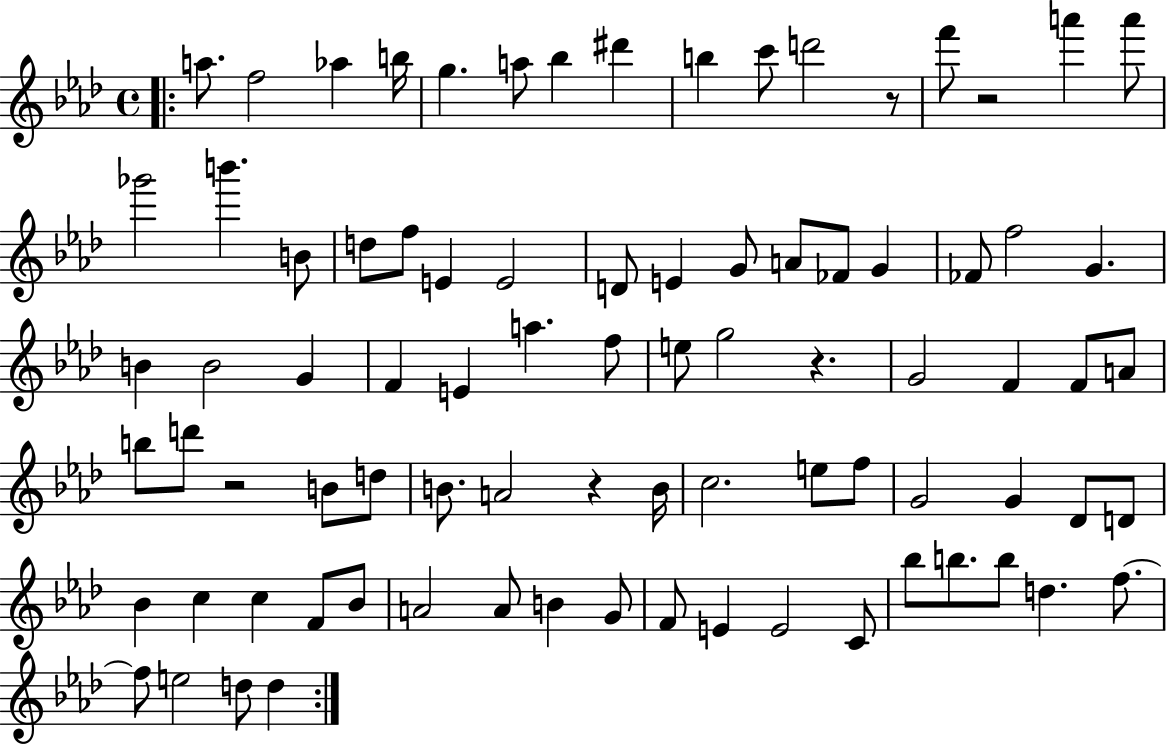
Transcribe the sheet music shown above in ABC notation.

X:1
T:
M:C
L:1/8
K:Ab
|: =a3/2 f4 _a2 =b/2 | g3 =a b2 ^d'2 | =b2 c' =d'4 z | f' z4 =a'2 =a' |
_g'4 =b'3 =B | =d f =E2 =E4 | =D =E2 G =A _F G2 | _F =f4 G3 |
=B2 =B4 G2 | F2 =E2 =a3 f | =e g4 z3 | G4 F2 F =A |
=b =d' z4 =B =d | =B3/2 =A4 z2 =B/2 | c6 =e f | G4 G2 D =D |
B2 c2 c2 F B | =A4 =A =B2 G | F =E2 =E4 C | b =b3/2 =b =d3 f3/2- |
f =e4 =d =d2 :|